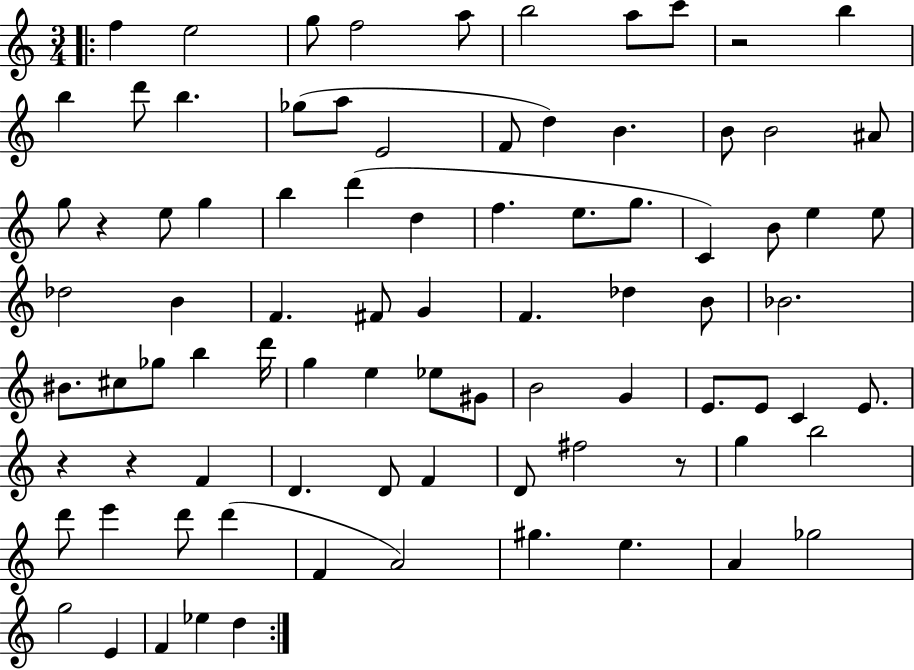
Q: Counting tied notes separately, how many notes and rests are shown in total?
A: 86